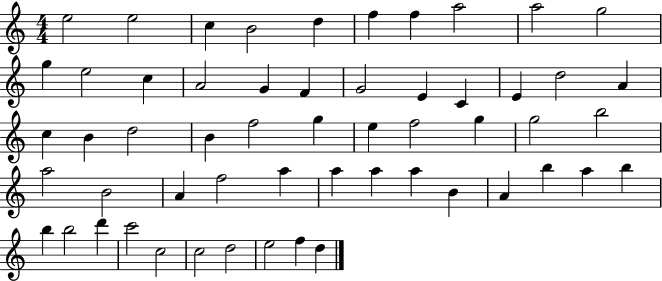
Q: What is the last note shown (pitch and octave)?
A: D5